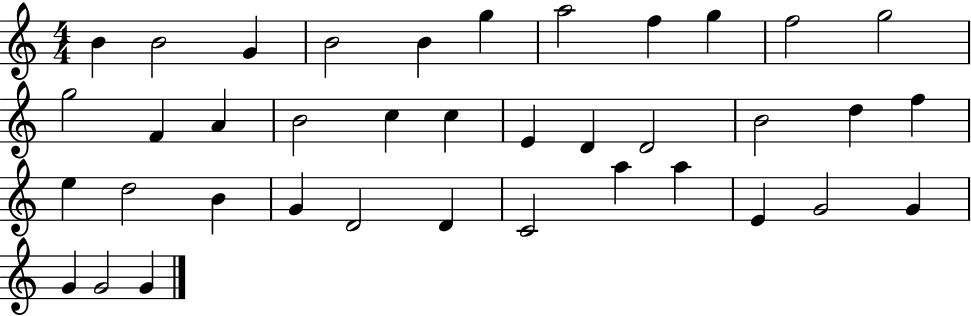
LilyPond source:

{
  \clef treble
  \numericTimeSignature
  \time 4/4
  \key c \major
  b'4 b'2 g'4 | b'2 b'4 g''4 | a''2 f''4 g''4 | f''2 g''2 | \break g''2 f'4 a'4 | b'2 c''4 c''4 | e'4 d'4 d'2 | b'2 d''4 f''4 | \break e''4 d''2 b'4 | g'4 d'2 d'4 | c'2 a''4 a''4 | e'4 g'2 g'4 | \break g'4 g'2 g'4 | \bar "|."
}